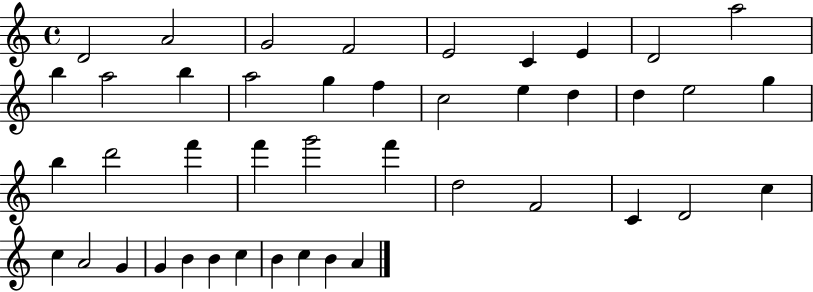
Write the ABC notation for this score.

X:1
T:
M:C
L:1/8
K:C
D4 A4 | G4 F4 | E4 C2 E2 | D4 a4 |
b2 a4 b2 | a4 g2 f2 | c4 e2 d2 | d2 e4 g2 |
b2 d'4 f'2 | f'2 g'4 f'2 | d4 F4 | C2 D4 c2 |
c2 A4 G2 | G2 B2 B2 c2 | B2 c2 B2 A2 |]